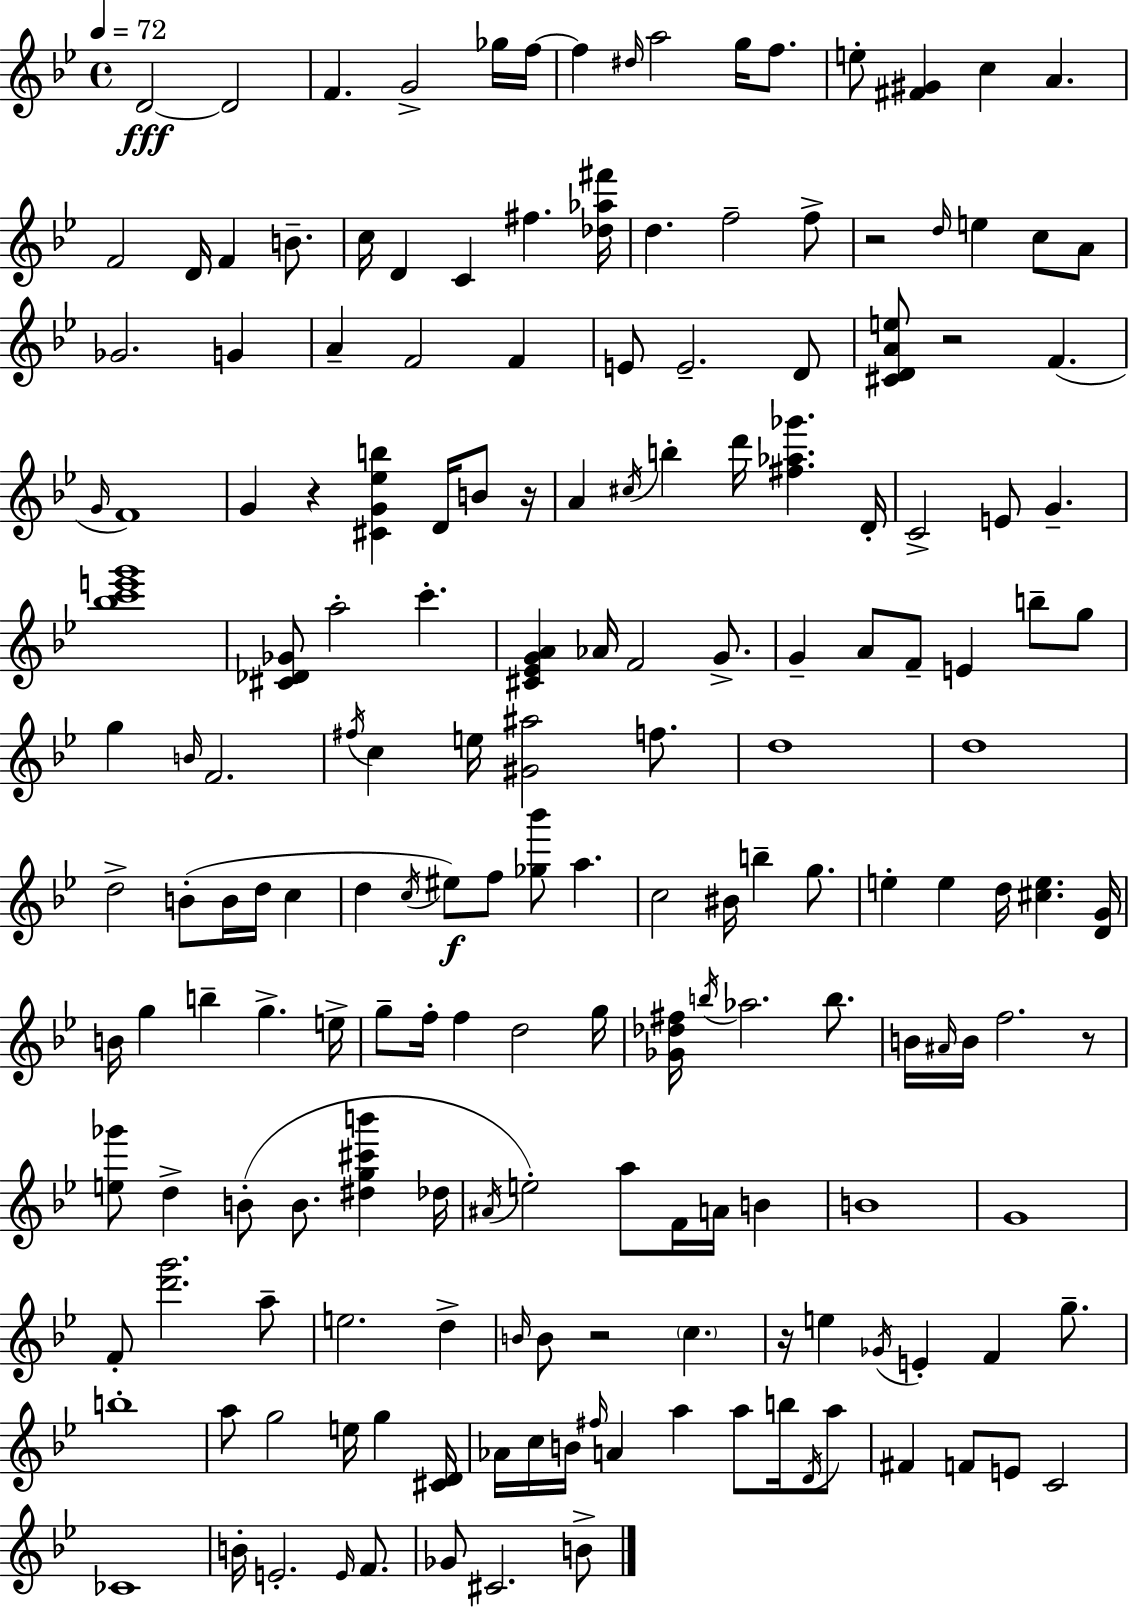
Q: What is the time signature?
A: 4/4